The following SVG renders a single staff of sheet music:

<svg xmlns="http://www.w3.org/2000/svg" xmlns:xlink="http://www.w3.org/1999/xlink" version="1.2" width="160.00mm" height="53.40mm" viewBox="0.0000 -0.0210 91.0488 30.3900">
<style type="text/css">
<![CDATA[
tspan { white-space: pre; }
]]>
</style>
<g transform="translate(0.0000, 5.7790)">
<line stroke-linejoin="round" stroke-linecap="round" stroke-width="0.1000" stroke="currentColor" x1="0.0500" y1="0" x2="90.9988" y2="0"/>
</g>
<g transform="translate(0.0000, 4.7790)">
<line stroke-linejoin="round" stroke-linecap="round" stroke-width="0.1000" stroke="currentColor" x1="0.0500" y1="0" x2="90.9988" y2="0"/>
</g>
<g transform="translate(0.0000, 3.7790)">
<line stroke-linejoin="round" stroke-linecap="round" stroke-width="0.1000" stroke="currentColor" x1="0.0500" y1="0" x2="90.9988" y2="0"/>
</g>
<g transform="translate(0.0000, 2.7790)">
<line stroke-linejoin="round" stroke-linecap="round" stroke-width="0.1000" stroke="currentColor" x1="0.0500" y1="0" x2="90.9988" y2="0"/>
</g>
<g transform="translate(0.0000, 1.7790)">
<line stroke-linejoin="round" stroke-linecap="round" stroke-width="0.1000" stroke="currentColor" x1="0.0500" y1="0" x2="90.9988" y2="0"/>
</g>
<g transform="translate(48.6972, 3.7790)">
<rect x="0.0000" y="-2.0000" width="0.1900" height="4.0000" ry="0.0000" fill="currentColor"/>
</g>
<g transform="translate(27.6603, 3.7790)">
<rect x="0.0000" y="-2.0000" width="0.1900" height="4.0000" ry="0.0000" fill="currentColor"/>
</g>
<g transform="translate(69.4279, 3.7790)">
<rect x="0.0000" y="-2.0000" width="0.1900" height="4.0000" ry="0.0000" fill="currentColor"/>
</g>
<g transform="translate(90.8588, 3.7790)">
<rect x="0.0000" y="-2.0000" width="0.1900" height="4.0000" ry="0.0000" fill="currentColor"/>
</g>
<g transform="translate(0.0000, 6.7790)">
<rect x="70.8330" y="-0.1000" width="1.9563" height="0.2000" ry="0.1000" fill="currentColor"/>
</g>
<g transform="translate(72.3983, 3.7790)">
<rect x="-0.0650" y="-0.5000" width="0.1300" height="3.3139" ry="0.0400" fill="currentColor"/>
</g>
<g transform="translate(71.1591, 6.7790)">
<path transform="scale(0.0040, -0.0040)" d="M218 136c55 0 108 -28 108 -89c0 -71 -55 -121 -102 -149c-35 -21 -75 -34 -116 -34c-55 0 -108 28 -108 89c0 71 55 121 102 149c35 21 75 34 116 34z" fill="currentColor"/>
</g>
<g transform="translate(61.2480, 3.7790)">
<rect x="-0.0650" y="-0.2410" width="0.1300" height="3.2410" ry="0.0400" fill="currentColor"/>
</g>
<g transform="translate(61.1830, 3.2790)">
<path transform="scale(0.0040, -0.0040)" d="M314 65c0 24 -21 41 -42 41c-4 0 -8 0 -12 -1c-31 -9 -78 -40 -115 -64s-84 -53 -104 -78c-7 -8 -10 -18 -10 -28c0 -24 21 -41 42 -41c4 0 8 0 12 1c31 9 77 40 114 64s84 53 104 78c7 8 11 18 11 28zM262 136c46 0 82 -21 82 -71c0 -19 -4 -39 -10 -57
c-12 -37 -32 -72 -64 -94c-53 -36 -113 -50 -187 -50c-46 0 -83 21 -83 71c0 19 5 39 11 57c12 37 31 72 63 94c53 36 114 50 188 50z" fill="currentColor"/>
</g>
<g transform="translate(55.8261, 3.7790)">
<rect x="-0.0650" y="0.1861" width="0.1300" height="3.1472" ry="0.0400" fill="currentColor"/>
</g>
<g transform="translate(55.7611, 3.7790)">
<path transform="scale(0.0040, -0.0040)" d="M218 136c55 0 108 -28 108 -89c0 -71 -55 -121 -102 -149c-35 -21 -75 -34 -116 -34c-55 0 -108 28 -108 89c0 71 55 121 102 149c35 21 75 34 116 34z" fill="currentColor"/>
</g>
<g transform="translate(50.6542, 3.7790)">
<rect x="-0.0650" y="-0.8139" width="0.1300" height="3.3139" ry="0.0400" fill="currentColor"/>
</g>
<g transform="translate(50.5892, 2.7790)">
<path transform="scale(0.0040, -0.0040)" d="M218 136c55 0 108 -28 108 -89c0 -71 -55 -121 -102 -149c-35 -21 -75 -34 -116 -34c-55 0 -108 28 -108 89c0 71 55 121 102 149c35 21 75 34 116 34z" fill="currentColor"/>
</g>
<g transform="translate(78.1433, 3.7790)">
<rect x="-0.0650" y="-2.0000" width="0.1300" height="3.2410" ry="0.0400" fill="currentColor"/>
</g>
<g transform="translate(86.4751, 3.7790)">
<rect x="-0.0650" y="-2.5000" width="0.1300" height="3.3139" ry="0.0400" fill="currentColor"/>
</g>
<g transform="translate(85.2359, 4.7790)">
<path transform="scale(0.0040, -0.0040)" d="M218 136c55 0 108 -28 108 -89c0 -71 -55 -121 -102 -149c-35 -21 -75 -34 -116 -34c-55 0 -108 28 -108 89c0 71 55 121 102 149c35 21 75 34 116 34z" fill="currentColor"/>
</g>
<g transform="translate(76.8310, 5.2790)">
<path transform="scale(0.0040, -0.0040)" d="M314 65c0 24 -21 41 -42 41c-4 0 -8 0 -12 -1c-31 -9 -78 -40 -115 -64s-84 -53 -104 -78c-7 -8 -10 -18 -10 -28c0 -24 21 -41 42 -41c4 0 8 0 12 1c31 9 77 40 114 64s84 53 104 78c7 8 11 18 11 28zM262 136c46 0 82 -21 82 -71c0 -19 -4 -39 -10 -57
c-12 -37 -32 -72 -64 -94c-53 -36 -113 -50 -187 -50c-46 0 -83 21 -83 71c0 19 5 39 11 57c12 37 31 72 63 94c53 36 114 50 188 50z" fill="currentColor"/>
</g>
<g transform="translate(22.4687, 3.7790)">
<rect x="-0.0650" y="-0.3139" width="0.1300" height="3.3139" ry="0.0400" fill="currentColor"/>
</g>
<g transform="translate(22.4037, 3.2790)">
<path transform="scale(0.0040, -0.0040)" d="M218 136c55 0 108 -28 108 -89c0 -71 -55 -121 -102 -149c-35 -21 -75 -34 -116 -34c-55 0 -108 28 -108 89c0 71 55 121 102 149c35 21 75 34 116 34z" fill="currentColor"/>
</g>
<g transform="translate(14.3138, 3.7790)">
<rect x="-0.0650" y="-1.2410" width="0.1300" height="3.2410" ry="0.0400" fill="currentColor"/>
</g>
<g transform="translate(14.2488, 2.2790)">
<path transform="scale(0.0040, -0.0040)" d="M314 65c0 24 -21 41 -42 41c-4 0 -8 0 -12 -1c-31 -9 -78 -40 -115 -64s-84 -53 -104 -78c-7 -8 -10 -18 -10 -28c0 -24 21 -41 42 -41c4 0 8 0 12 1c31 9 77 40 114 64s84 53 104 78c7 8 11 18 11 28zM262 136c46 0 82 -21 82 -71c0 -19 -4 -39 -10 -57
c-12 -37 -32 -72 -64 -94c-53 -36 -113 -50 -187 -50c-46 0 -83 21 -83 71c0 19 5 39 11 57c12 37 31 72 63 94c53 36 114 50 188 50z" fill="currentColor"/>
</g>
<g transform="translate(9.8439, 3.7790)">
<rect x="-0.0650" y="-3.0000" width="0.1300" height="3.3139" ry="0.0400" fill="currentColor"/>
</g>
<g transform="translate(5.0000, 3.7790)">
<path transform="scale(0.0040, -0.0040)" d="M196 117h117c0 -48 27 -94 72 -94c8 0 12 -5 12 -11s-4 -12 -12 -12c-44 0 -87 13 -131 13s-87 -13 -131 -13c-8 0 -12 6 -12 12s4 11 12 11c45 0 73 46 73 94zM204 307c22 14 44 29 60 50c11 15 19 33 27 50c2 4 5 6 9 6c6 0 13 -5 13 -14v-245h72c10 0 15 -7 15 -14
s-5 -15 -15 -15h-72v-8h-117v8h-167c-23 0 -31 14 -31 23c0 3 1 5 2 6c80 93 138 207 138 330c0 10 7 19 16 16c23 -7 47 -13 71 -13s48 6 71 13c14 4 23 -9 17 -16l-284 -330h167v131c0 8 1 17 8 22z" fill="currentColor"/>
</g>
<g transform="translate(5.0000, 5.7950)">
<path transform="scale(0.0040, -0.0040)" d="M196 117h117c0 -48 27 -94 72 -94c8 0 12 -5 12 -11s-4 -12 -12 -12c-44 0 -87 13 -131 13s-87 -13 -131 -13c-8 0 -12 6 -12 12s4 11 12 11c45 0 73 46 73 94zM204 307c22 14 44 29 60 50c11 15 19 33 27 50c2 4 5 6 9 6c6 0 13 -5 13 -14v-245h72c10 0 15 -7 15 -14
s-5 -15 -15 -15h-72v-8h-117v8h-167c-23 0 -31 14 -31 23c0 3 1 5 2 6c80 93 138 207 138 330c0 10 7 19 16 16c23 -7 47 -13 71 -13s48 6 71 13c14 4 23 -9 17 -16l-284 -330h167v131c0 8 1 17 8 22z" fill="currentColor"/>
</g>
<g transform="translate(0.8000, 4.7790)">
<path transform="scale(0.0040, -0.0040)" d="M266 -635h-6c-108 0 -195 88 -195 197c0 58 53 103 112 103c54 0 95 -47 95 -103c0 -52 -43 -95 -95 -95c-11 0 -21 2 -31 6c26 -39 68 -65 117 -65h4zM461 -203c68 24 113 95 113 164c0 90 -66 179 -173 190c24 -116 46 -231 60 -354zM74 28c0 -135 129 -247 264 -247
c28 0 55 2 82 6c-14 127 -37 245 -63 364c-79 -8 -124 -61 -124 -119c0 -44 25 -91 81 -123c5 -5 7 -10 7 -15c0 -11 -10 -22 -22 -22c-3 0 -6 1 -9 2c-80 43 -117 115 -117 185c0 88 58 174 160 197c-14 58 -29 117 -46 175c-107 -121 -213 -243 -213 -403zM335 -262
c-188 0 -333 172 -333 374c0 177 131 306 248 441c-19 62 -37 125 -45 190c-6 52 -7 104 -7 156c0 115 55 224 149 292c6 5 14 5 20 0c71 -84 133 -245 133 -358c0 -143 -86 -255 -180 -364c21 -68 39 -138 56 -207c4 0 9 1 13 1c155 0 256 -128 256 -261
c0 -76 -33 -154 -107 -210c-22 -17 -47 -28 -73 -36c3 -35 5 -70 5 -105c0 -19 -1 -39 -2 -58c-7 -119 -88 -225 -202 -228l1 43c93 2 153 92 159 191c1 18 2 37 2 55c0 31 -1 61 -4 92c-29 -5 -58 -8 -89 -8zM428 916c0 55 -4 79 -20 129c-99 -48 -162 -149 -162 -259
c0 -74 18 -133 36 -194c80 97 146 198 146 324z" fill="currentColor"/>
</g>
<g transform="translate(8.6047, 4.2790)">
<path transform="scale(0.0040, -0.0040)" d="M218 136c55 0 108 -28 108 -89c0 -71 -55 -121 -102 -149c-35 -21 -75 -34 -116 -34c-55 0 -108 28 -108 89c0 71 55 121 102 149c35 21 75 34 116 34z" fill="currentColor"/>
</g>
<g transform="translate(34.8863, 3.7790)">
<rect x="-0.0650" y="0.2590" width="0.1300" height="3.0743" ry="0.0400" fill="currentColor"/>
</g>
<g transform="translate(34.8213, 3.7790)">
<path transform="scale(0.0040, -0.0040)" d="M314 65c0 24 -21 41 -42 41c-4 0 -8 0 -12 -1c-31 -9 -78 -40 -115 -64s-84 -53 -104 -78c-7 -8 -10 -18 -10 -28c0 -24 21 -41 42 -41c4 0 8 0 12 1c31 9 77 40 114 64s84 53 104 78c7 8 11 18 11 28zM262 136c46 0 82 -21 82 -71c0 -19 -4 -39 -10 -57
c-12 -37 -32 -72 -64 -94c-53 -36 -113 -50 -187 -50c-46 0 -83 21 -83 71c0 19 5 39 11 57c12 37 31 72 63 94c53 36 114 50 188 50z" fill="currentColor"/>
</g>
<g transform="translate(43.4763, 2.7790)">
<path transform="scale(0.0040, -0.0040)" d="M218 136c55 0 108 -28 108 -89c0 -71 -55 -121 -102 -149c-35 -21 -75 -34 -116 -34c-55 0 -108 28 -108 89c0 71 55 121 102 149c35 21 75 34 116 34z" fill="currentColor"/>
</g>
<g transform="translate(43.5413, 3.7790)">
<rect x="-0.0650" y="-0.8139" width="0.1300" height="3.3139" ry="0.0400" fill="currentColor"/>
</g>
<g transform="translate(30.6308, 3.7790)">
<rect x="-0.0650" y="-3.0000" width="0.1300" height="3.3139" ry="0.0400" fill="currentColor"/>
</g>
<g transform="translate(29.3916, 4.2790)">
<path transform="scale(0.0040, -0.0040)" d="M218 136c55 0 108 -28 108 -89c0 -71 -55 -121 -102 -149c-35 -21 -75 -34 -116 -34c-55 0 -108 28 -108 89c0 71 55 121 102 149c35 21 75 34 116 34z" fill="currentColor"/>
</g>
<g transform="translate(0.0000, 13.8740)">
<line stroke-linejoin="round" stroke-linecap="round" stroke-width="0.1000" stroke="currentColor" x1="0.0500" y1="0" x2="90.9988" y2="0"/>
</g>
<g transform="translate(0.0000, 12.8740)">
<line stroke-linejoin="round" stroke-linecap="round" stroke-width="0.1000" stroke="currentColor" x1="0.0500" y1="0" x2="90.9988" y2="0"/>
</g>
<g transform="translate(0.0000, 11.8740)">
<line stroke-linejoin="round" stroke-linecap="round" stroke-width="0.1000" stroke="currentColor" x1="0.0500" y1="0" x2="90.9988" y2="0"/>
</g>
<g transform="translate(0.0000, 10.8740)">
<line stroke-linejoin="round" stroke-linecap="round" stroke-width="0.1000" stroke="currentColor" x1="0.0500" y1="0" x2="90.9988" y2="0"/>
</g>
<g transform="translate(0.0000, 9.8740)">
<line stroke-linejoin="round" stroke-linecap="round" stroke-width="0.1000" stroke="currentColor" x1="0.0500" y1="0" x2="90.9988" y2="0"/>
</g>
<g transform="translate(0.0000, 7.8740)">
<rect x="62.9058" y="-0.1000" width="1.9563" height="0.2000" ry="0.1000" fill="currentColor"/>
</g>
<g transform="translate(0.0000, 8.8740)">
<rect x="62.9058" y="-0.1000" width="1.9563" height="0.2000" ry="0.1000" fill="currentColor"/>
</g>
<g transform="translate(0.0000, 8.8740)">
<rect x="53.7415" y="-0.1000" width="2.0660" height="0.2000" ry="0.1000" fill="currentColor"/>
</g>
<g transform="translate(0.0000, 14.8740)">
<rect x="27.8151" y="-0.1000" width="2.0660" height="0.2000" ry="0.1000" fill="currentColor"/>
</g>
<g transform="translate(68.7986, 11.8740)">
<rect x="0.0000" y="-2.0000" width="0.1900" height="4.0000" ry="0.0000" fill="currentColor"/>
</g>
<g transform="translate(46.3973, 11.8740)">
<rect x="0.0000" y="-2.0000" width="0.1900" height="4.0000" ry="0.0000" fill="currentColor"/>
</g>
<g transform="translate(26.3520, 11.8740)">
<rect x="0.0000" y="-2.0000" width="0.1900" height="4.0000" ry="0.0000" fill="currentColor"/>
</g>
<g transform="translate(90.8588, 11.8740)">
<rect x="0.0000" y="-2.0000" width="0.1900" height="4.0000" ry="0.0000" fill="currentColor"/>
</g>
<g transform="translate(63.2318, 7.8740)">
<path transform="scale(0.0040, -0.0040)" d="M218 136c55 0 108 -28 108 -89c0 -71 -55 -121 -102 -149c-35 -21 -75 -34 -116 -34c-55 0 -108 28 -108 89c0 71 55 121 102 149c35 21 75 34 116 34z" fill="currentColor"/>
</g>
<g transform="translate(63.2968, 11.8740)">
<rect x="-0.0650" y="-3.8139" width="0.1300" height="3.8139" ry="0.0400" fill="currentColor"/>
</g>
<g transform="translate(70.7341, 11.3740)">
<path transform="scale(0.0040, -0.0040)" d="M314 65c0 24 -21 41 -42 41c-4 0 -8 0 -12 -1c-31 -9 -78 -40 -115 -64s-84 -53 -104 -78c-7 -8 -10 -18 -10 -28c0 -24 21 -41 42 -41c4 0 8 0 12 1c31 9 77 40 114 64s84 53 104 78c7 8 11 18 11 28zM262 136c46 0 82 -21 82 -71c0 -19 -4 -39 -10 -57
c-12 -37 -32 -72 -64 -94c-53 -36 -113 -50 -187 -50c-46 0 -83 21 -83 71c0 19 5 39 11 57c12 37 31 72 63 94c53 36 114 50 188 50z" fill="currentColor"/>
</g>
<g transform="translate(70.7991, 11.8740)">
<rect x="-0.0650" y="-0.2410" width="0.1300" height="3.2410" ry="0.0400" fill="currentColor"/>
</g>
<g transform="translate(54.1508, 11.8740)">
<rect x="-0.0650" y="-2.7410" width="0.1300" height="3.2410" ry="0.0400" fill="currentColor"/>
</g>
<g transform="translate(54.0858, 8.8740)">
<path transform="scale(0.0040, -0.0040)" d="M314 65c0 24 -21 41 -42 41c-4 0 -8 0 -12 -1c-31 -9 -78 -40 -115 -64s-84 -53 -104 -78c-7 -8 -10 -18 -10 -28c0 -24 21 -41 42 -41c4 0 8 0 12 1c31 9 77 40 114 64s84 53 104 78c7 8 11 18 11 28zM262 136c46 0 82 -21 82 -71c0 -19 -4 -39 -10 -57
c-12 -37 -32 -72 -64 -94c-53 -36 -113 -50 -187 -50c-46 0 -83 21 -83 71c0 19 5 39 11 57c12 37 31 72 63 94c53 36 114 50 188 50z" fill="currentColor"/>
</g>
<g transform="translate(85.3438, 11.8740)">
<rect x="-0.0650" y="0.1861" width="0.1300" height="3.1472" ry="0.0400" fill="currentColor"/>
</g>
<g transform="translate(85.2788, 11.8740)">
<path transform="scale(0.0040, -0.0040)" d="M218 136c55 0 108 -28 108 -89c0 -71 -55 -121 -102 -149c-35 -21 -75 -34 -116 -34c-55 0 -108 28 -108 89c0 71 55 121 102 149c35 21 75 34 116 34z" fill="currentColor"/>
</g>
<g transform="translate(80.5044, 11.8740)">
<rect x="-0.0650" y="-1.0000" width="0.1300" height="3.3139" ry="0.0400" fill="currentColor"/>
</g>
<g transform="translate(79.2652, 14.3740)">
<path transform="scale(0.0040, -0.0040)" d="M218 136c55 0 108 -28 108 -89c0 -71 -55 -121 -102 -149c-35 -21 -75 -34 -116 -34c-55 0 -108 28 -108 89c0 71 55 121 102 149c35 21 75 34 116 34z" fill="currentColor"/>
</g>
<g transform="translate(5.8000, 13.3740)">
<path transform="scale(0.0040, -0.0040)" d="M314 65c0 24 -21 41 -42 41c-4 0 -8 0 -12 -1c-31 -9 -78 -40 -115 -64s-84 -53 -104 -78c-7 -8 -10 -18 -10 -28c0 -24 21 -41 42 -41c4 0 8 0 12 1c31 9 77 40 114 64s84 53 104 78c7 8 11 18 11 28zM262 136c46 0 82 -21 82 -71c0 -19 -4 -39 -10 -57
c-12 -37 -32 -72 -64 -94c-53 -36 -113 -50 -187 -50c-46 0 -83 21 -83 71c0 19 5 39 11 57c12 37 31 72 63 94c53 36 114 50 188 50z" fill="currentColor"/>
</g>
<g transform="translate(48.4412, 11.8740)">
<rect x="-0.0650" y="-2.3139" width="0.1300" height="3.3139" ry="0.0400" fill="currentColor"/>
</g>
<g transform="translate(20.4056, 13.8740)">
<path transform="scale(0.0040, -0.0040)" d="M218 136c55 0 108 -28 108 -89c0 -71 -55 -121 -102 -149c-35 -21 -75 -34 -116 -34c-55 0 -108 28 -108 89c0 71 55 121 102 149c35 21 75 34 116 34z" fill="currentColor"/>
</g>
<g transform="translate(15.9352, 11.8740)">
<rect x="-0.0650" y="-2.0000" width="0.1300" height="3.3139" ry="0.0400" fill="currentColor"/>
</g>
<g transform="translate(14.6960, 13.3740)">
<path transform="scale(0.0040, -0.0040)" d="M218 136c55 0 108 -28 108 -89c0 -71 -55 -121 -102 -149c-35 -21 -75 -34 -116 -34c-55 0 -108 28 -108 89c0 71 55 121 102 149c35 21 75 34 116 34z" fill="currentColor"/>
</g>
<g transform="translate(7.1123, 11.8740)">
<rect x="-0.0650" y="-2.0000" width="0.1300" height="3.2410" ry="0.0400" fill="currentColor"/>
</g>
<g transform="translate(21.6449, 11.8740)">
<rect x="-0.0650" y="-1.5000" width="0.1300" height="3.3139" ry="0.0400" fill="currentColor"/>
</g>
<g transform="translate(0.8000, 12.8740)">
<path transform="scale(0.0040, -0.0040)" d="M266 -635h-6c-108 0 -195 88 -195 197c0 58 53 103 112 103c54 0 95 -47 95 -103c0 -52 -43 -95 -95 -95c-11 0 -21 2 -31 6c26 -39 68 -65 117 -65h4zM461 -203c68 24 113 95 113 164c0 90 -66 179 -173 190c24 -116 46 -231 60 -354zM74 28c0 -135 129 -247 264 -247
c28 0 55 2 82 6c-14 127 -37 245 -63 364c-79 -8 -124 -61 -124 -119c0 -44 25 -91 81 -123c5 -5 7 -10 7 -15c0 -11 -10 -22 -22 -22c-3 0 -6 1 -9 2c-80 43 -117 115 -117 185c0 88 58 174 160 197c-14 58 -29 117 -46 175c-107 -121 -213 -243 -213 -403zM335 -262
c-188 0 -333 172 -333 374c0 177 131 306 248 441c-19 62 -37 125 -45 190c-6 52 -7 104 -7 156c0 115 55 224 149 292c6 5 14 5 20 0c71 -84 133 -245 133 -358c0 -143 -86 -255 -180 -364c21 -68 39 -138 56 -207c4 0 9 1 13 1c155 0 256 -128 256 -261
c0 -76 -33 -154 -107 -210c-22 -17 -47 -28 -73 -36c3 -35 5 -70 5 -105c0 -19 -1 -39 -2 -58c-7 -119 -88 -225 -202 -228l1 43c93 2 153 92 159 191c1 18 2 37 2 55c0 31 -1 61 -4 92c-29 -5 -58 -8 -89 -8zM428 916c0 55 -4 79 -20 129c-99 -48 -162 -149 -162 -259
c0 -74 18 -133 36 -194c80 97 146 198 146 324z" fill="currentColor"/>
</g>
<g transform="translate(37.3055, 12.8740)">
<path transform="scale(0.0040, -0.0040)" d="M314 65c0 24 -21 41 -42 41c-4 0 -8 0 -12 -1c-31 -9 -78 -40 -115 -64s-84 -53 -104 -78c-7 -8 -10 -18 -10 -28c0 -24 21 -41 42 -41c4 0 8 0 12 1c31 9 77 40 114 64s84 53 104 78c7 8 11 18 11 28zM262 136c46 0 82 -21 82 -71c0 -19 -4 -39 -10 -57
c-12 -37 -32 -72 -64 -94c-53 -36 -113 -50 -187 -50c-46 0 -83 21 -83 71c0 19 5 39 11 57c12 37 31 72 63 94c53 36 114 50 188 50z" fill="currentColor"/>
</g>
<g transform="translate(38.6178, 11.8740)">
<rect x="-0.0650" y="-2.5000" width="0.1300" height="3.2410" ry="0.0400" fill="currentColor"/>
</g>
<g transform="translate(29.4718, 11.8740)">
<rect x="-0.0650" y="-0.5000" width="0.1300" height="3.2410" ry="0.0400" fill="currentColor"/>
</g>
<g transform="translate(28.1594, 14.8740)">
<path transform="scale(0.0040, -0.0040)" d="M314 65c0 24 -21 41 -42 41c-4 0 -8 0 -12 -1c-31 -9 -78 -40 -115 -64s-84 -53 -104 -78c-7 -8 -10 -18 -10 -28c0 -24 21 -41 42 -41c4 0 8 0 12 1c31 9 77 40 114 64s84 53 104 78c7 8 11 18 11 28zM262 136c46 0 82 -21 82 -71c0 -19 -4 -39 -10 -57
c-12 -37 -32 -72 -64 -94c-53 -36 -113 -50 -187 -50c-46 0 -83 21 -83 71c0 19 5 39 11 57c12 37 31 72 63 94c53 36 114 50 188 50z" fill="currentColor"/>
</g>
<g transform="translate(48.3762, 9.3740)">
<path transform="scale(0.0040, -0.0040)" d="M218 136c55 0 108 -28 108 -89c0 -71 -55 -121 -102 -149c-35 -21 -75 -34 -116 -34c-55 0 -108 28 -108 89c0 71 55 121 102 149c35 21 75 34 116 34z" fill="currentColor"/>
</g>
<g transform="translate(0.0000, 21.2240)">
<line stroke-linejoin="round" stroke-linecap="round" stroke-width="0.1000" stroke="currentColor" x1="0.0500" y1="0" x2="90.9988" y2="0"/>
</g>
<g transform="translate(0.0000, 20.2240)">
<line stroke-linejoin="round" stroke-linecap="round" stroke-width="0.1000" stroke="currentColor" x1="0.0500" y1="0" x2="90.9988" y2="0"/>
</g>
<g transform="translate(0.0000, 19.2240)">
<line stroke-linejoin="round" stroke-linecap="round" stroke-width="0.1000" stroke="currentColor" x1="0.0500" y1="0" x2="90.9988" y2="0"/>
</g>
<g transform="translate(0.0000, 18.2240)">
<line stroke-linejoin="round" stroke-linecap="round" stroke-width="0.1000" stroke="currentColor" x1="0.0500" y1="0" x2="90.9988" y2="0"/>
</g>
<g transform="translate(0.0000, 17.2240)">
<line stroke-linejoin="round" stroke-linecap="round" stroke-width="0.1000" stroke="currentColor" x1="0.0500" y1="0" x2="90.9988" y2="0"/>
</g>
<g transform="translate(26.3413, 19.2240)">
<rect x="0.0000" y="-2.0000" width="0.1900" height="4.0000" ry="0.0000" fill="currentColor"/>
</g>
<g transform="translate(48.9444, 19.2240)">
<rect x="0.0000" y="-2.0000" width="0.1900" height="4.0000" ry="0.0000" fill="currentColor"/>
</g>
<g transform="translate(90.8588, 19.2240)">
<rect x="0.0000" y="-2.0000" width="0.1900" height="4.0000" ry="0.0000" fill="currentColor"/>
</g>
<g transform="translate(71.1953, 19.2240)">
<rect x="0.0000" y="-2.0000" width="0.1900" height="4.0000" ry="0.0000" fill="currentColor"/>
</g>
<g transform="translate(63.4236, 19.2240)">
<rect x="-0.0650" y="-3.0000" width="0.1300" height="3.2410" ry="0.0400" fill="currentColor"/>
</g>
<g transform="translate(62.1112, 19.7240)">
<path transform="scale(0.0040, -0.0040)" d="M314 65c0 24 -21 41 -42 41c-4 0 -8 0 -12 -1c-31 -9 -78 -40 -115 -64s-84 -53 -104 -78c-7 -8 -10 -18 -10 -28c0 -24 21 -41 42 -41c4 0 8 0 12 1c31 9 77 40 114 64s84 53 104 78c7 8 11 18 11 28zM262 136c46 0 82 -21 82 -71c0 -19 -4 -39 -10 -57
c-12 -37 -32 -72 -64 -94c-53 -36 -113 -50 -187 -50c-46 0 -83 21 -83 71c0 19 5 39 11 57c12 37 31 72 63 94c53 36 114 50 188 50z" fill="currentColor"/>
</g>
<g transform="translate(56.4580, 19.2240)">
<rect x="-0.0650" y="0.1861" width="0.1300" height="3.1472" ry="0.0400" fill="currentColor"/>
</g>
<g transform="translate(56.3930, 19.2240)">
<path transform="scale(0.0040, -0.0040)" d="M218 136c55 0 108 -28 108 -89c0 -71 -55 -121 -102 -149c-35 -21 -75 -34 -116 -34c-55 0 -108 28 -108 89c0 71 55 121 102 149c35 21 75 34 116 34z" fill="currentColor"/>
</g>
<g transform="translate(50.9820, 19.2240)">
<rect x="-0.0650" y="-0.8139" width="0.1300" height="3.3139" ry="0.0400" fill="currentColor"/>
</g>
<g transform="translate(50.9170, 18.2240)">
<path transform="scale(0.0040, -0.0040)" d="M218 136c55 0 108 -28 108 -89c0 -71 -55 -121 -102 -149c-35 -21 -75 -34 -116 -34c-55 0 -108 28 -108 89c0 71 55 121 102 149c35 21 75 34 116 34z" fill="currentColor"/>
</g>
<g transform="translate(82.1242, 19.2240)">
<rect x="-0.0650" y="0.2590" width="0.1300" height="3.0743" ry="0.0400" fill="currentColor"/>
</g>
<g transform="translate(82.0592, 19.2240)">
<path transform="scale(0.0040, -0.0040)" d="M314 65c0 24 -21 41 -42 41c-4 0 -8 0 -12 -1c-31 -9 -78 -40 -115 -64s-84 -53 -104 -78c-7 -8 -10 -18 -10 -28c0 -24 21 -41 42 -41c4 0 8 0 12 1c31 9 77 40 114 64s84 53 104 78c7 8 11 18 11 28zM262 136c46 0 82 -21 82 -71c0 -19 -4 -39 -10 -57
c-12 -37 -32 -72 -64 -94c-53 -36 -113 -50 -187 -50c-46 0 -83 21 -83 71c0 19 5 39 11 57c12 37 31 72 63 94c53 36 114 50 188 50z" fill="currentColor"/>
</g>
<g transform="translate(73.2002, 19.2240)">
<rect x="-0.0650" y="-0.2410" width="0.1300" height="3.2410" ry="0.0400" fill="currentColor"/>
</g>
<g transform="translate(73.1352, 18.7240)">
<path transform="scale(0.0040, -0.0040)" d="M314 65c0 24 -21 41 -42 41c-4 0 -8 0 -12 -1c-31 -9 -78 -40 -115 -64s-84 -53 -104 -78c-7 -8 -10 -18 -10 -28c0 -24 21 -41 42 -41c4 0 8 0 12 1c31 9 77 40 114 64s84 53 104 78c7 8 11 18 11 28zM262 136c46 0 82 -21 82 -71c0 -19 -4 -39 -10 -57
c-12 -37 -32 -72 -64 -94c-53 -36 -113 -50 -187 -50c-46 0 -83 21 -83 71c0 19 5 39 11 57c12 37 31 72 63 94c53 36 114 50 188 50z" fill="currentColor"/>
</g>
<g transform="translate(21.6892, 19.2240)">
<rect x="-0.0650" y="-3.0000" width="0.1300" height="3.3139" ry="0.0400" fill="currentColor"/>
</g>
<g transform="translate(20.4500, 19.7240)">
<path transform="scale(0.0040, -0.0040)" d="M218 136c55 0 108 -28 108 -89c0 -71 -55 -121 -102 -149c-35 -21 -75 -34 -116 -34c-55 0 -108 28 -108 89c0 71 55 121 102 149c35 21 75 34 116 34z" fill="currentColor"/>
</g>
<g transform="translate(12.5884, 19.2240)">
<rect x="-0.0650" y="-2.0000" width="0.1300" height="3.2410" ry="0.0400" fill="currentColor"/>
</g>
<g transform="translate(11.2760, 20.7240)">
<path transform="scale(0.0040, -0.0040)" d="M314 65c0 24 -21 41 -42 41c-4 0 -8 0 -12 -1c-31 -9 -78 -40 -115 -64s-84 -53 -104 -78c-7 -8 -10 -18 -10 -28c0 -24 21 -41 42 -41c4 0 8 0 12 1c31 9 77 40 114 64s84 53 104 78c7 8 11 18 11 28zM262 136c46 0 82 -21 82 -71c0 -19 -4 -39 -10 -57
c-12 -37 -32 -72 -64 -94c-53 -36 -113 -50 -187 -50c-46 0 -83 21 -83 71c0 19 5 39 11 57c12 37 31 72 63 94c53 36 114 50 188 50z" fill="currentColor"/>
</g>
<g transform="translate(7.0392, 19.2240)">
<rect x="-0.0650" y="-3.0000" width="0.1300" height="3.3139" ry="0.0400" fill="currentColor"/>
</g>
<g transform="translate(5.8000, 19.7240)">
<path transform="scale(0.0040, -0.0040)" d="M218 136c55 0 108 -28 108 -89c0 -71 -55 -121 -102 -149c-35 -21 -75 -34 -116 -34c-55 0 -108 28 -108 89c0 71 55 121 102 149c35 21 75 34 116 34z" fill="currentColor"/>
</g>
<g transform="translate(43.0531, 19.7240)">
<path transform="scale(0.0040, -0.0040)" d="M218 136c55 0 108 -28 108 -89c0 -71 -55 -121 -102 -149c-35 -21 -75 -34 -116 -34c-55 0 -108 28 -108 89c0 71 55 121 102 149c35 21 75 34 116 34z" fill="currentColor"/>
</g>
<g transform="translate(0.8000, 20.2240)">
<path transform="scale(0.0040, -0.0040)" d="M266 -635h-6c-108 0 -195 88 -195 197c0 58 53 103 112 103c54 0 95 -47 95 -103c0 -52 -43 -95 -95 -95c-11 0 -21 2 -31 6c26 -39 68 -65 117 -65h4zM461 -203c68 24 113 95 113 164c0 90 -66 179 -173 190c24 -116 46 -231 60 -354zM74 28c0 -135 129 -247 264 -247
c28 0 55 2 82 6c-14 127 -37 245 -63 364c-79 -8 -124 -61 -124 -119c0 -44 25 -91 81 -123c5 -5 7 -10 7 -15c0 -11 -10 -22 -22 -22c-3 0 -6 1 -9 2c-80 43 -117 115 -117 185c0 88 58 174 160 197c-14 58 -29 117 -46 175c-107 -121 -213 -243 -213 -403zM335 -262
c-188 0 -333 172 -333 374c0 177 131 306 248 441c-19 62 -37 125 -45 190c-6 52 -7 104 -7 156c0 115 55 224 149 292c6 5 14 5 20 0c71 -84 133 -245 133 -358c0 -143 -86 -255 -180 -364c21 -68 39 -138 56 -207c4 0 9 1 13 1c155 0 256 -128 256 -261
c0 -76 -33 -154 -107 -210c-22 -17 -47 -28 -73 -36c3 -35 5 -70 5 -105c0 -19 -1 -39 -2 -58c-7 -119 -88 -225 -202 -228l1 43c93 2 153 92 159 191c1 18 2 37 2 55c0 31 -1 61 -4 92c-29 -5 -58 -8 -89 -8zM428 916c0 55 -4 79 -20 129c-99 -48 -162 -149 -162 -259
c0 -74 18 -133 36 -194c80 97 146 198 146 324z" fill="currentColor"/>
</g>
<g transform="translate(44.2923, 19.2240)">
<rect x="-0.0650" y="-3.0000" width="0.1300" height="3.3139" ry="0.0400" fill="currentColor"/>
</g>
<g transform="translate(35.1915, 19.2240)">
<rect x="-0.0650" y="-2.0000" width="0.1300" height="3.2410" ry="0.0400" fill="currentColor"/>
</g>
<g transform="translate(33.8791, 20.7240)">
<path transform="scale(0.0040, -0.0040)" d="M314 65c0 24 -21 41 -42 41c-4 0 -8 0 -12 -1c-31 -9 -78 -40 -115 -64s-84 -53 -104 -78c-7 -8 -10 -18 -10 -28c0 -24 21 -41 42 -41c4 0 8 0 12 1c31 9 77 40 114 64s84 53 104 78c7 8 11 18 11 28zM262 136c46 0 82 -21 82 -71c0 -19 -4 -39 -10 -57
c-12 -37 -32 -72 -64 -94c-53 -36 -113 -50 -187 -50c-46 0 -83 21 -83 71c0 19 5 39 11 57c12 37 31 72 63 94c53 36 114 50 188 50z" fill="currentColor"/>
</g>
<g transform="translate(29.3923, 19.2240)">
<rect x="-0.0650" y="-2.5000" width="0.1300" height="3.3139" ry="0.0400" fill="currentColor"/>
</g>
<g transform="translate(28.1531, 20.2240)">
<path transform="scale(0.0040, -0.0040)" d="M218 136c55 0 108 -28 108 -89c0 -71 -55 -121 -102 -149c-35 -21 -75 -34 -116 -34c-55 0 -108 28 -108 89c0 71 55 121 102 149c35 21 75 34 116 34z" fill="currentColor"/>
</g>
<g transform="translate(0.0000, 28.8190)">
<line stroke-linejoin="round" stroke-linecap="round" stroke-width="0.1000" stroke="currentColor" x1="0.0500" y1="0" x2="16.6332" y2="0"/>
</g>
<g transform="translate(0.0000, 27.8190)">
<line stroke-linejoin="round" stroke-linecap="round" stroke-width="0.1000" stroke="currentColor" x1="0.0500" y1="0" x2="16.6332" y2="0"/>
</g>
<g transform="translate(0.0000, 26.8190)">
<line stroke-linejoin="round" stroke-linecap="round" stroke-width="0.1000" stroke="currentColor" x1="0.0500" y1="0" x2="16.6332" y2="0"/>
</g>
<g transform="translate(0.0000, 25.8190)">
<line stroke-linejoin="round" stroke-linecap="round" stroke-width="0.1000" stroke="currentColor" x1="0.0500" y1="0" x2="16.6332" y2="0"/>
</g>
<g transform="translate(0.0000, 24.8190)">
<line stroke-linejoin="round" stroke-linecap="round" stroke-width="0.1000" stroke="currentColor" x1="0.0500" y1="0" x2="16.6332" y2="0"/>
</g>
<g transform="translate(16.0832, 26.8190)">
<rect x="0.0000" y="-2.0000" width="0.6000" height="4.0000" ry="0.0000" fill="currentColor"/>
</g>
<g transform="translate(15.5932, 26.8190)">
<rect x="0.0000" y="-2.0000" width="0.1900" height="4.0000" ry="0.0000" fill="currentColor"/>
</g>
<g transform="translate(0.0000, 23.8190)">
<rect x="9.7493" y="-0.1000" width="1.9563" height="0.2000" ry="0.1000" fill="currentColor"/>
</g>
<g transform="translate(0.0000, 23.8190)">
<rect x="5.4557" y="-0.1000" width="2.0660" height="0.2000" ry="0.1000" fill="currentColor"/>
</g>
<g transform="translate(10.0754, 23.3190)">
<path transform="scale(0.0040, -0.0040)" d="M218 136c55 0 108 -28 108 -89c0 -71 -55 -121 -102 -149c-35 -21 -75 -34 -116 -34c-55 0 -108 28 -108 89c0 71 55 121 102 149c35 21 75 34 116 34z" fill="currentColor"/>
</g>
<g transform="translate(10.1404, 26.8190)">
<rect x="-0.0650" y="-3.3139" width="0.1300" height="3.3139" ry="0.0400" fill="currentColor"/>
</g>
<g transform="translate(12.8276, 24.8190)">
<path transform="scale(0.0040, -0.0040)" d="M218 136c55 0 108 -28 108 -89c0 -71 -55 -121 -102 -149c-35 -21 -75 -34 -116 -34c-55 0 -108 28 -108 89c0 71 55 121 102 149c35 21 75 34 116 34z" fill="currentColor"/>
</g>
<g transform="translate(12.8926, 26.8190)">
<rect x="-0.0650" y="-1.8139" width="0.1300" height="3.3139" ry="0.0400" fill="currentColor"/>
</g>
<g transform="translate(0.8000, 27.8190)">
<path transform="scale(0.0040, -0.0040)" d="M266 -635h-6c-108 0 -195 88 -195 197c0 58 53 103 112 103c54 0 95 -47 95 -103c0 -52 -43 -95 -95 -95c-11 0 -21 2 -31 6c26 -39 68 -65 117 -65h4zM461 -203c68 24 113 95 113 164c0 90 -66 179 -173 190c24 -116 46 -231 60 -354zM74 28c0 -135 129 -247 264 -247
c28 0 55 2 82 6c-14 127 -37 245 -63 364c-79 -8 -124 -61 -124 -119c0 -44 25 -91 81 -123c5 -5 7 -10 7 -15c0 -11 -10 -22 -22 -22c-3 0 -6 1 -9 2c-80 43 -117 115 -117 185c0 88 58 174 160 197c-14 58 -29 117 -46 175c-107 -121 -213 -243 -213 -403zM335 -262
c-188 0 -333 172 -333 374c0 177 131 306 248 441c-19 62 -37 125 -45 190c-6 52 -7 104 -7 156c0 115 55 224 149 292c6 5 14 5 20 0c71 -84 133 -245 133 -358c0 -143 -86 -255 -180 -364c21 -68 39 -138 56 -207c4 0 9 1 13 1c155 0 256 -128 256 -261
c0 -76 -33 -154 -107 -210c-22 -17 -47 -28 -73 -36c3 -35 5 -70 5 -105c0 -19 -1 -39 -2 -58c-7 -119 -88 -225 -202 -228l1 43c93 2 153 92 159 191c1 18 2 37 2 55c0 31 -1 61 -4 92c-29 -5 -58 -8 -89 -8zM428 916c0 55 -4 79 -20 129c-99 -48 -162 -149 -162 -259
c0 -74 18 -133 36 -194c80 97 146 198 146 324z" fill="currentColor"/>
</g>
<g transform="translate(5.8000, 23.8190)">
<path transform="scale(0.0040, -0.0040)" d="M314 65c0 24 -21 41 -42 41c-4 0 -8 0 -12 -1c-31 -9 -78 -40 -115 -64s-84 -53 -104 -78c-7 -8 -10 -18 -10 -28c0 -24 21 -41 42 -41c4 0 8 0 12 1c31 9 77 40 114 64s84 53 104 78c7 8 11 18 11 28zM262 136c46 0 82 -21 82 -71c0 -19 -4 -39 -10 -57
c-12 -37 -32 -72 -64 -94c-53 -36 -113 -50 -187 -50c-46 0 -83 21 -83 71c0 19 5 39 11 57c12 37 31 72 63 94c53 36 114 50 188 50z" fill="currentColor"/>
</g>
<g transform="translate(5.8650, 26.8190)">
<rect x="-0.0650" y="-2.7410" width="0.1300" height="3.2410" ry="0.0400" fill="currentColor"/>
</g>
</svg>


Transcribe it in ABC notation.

X:1
T:
M:4/4
L:1/8
K:C
A2 e4 c2 | A2 B4 d2 | d2 B2 c4 | C2 F4 G2 |
F4 F2 E2 | C4 G4 | g2 a4 c'2 | c4 D2 B2 |
A2 F4 A2 | G2 F4 A2 | d2 B2 A4 | c4 B4 |
a4 b2 f2 |]